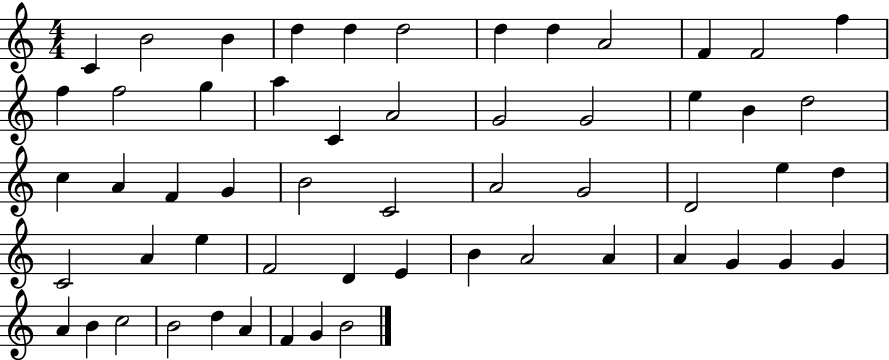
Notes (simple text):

C4/q B4/h B4/q D5/q D5/q D5/h D5/q D5/q A4/h F4/q F4/h F5/q F5/q F5/h G5/q A5/q C4/q A4/h G4/h G4/h E5/q B4/q D5/h C5/q A4/q F4/q G4/q B4/h C4/h A4/h G4/h D4/h E5/q D5/q C4/h A4/q E5/q F4/h D4/q E4/q B4/q A4/h A4/q A4/q G4/q G4/q G4/q A4/q B4/q C5/h B4/h D5/q A4/q F4/q G4/q B4/h